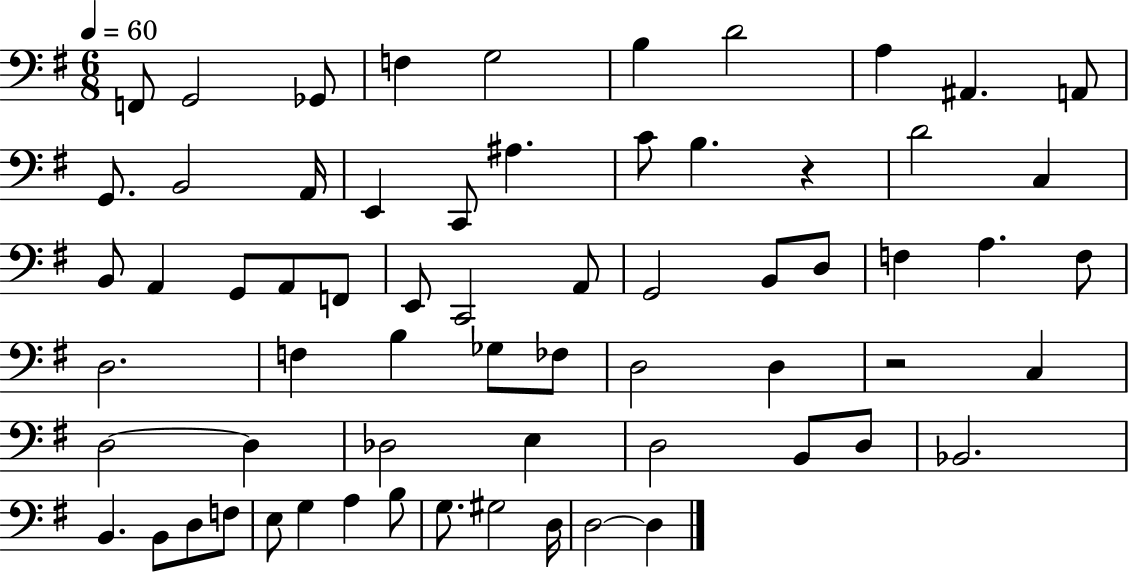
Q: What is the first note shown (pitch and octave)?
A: F2